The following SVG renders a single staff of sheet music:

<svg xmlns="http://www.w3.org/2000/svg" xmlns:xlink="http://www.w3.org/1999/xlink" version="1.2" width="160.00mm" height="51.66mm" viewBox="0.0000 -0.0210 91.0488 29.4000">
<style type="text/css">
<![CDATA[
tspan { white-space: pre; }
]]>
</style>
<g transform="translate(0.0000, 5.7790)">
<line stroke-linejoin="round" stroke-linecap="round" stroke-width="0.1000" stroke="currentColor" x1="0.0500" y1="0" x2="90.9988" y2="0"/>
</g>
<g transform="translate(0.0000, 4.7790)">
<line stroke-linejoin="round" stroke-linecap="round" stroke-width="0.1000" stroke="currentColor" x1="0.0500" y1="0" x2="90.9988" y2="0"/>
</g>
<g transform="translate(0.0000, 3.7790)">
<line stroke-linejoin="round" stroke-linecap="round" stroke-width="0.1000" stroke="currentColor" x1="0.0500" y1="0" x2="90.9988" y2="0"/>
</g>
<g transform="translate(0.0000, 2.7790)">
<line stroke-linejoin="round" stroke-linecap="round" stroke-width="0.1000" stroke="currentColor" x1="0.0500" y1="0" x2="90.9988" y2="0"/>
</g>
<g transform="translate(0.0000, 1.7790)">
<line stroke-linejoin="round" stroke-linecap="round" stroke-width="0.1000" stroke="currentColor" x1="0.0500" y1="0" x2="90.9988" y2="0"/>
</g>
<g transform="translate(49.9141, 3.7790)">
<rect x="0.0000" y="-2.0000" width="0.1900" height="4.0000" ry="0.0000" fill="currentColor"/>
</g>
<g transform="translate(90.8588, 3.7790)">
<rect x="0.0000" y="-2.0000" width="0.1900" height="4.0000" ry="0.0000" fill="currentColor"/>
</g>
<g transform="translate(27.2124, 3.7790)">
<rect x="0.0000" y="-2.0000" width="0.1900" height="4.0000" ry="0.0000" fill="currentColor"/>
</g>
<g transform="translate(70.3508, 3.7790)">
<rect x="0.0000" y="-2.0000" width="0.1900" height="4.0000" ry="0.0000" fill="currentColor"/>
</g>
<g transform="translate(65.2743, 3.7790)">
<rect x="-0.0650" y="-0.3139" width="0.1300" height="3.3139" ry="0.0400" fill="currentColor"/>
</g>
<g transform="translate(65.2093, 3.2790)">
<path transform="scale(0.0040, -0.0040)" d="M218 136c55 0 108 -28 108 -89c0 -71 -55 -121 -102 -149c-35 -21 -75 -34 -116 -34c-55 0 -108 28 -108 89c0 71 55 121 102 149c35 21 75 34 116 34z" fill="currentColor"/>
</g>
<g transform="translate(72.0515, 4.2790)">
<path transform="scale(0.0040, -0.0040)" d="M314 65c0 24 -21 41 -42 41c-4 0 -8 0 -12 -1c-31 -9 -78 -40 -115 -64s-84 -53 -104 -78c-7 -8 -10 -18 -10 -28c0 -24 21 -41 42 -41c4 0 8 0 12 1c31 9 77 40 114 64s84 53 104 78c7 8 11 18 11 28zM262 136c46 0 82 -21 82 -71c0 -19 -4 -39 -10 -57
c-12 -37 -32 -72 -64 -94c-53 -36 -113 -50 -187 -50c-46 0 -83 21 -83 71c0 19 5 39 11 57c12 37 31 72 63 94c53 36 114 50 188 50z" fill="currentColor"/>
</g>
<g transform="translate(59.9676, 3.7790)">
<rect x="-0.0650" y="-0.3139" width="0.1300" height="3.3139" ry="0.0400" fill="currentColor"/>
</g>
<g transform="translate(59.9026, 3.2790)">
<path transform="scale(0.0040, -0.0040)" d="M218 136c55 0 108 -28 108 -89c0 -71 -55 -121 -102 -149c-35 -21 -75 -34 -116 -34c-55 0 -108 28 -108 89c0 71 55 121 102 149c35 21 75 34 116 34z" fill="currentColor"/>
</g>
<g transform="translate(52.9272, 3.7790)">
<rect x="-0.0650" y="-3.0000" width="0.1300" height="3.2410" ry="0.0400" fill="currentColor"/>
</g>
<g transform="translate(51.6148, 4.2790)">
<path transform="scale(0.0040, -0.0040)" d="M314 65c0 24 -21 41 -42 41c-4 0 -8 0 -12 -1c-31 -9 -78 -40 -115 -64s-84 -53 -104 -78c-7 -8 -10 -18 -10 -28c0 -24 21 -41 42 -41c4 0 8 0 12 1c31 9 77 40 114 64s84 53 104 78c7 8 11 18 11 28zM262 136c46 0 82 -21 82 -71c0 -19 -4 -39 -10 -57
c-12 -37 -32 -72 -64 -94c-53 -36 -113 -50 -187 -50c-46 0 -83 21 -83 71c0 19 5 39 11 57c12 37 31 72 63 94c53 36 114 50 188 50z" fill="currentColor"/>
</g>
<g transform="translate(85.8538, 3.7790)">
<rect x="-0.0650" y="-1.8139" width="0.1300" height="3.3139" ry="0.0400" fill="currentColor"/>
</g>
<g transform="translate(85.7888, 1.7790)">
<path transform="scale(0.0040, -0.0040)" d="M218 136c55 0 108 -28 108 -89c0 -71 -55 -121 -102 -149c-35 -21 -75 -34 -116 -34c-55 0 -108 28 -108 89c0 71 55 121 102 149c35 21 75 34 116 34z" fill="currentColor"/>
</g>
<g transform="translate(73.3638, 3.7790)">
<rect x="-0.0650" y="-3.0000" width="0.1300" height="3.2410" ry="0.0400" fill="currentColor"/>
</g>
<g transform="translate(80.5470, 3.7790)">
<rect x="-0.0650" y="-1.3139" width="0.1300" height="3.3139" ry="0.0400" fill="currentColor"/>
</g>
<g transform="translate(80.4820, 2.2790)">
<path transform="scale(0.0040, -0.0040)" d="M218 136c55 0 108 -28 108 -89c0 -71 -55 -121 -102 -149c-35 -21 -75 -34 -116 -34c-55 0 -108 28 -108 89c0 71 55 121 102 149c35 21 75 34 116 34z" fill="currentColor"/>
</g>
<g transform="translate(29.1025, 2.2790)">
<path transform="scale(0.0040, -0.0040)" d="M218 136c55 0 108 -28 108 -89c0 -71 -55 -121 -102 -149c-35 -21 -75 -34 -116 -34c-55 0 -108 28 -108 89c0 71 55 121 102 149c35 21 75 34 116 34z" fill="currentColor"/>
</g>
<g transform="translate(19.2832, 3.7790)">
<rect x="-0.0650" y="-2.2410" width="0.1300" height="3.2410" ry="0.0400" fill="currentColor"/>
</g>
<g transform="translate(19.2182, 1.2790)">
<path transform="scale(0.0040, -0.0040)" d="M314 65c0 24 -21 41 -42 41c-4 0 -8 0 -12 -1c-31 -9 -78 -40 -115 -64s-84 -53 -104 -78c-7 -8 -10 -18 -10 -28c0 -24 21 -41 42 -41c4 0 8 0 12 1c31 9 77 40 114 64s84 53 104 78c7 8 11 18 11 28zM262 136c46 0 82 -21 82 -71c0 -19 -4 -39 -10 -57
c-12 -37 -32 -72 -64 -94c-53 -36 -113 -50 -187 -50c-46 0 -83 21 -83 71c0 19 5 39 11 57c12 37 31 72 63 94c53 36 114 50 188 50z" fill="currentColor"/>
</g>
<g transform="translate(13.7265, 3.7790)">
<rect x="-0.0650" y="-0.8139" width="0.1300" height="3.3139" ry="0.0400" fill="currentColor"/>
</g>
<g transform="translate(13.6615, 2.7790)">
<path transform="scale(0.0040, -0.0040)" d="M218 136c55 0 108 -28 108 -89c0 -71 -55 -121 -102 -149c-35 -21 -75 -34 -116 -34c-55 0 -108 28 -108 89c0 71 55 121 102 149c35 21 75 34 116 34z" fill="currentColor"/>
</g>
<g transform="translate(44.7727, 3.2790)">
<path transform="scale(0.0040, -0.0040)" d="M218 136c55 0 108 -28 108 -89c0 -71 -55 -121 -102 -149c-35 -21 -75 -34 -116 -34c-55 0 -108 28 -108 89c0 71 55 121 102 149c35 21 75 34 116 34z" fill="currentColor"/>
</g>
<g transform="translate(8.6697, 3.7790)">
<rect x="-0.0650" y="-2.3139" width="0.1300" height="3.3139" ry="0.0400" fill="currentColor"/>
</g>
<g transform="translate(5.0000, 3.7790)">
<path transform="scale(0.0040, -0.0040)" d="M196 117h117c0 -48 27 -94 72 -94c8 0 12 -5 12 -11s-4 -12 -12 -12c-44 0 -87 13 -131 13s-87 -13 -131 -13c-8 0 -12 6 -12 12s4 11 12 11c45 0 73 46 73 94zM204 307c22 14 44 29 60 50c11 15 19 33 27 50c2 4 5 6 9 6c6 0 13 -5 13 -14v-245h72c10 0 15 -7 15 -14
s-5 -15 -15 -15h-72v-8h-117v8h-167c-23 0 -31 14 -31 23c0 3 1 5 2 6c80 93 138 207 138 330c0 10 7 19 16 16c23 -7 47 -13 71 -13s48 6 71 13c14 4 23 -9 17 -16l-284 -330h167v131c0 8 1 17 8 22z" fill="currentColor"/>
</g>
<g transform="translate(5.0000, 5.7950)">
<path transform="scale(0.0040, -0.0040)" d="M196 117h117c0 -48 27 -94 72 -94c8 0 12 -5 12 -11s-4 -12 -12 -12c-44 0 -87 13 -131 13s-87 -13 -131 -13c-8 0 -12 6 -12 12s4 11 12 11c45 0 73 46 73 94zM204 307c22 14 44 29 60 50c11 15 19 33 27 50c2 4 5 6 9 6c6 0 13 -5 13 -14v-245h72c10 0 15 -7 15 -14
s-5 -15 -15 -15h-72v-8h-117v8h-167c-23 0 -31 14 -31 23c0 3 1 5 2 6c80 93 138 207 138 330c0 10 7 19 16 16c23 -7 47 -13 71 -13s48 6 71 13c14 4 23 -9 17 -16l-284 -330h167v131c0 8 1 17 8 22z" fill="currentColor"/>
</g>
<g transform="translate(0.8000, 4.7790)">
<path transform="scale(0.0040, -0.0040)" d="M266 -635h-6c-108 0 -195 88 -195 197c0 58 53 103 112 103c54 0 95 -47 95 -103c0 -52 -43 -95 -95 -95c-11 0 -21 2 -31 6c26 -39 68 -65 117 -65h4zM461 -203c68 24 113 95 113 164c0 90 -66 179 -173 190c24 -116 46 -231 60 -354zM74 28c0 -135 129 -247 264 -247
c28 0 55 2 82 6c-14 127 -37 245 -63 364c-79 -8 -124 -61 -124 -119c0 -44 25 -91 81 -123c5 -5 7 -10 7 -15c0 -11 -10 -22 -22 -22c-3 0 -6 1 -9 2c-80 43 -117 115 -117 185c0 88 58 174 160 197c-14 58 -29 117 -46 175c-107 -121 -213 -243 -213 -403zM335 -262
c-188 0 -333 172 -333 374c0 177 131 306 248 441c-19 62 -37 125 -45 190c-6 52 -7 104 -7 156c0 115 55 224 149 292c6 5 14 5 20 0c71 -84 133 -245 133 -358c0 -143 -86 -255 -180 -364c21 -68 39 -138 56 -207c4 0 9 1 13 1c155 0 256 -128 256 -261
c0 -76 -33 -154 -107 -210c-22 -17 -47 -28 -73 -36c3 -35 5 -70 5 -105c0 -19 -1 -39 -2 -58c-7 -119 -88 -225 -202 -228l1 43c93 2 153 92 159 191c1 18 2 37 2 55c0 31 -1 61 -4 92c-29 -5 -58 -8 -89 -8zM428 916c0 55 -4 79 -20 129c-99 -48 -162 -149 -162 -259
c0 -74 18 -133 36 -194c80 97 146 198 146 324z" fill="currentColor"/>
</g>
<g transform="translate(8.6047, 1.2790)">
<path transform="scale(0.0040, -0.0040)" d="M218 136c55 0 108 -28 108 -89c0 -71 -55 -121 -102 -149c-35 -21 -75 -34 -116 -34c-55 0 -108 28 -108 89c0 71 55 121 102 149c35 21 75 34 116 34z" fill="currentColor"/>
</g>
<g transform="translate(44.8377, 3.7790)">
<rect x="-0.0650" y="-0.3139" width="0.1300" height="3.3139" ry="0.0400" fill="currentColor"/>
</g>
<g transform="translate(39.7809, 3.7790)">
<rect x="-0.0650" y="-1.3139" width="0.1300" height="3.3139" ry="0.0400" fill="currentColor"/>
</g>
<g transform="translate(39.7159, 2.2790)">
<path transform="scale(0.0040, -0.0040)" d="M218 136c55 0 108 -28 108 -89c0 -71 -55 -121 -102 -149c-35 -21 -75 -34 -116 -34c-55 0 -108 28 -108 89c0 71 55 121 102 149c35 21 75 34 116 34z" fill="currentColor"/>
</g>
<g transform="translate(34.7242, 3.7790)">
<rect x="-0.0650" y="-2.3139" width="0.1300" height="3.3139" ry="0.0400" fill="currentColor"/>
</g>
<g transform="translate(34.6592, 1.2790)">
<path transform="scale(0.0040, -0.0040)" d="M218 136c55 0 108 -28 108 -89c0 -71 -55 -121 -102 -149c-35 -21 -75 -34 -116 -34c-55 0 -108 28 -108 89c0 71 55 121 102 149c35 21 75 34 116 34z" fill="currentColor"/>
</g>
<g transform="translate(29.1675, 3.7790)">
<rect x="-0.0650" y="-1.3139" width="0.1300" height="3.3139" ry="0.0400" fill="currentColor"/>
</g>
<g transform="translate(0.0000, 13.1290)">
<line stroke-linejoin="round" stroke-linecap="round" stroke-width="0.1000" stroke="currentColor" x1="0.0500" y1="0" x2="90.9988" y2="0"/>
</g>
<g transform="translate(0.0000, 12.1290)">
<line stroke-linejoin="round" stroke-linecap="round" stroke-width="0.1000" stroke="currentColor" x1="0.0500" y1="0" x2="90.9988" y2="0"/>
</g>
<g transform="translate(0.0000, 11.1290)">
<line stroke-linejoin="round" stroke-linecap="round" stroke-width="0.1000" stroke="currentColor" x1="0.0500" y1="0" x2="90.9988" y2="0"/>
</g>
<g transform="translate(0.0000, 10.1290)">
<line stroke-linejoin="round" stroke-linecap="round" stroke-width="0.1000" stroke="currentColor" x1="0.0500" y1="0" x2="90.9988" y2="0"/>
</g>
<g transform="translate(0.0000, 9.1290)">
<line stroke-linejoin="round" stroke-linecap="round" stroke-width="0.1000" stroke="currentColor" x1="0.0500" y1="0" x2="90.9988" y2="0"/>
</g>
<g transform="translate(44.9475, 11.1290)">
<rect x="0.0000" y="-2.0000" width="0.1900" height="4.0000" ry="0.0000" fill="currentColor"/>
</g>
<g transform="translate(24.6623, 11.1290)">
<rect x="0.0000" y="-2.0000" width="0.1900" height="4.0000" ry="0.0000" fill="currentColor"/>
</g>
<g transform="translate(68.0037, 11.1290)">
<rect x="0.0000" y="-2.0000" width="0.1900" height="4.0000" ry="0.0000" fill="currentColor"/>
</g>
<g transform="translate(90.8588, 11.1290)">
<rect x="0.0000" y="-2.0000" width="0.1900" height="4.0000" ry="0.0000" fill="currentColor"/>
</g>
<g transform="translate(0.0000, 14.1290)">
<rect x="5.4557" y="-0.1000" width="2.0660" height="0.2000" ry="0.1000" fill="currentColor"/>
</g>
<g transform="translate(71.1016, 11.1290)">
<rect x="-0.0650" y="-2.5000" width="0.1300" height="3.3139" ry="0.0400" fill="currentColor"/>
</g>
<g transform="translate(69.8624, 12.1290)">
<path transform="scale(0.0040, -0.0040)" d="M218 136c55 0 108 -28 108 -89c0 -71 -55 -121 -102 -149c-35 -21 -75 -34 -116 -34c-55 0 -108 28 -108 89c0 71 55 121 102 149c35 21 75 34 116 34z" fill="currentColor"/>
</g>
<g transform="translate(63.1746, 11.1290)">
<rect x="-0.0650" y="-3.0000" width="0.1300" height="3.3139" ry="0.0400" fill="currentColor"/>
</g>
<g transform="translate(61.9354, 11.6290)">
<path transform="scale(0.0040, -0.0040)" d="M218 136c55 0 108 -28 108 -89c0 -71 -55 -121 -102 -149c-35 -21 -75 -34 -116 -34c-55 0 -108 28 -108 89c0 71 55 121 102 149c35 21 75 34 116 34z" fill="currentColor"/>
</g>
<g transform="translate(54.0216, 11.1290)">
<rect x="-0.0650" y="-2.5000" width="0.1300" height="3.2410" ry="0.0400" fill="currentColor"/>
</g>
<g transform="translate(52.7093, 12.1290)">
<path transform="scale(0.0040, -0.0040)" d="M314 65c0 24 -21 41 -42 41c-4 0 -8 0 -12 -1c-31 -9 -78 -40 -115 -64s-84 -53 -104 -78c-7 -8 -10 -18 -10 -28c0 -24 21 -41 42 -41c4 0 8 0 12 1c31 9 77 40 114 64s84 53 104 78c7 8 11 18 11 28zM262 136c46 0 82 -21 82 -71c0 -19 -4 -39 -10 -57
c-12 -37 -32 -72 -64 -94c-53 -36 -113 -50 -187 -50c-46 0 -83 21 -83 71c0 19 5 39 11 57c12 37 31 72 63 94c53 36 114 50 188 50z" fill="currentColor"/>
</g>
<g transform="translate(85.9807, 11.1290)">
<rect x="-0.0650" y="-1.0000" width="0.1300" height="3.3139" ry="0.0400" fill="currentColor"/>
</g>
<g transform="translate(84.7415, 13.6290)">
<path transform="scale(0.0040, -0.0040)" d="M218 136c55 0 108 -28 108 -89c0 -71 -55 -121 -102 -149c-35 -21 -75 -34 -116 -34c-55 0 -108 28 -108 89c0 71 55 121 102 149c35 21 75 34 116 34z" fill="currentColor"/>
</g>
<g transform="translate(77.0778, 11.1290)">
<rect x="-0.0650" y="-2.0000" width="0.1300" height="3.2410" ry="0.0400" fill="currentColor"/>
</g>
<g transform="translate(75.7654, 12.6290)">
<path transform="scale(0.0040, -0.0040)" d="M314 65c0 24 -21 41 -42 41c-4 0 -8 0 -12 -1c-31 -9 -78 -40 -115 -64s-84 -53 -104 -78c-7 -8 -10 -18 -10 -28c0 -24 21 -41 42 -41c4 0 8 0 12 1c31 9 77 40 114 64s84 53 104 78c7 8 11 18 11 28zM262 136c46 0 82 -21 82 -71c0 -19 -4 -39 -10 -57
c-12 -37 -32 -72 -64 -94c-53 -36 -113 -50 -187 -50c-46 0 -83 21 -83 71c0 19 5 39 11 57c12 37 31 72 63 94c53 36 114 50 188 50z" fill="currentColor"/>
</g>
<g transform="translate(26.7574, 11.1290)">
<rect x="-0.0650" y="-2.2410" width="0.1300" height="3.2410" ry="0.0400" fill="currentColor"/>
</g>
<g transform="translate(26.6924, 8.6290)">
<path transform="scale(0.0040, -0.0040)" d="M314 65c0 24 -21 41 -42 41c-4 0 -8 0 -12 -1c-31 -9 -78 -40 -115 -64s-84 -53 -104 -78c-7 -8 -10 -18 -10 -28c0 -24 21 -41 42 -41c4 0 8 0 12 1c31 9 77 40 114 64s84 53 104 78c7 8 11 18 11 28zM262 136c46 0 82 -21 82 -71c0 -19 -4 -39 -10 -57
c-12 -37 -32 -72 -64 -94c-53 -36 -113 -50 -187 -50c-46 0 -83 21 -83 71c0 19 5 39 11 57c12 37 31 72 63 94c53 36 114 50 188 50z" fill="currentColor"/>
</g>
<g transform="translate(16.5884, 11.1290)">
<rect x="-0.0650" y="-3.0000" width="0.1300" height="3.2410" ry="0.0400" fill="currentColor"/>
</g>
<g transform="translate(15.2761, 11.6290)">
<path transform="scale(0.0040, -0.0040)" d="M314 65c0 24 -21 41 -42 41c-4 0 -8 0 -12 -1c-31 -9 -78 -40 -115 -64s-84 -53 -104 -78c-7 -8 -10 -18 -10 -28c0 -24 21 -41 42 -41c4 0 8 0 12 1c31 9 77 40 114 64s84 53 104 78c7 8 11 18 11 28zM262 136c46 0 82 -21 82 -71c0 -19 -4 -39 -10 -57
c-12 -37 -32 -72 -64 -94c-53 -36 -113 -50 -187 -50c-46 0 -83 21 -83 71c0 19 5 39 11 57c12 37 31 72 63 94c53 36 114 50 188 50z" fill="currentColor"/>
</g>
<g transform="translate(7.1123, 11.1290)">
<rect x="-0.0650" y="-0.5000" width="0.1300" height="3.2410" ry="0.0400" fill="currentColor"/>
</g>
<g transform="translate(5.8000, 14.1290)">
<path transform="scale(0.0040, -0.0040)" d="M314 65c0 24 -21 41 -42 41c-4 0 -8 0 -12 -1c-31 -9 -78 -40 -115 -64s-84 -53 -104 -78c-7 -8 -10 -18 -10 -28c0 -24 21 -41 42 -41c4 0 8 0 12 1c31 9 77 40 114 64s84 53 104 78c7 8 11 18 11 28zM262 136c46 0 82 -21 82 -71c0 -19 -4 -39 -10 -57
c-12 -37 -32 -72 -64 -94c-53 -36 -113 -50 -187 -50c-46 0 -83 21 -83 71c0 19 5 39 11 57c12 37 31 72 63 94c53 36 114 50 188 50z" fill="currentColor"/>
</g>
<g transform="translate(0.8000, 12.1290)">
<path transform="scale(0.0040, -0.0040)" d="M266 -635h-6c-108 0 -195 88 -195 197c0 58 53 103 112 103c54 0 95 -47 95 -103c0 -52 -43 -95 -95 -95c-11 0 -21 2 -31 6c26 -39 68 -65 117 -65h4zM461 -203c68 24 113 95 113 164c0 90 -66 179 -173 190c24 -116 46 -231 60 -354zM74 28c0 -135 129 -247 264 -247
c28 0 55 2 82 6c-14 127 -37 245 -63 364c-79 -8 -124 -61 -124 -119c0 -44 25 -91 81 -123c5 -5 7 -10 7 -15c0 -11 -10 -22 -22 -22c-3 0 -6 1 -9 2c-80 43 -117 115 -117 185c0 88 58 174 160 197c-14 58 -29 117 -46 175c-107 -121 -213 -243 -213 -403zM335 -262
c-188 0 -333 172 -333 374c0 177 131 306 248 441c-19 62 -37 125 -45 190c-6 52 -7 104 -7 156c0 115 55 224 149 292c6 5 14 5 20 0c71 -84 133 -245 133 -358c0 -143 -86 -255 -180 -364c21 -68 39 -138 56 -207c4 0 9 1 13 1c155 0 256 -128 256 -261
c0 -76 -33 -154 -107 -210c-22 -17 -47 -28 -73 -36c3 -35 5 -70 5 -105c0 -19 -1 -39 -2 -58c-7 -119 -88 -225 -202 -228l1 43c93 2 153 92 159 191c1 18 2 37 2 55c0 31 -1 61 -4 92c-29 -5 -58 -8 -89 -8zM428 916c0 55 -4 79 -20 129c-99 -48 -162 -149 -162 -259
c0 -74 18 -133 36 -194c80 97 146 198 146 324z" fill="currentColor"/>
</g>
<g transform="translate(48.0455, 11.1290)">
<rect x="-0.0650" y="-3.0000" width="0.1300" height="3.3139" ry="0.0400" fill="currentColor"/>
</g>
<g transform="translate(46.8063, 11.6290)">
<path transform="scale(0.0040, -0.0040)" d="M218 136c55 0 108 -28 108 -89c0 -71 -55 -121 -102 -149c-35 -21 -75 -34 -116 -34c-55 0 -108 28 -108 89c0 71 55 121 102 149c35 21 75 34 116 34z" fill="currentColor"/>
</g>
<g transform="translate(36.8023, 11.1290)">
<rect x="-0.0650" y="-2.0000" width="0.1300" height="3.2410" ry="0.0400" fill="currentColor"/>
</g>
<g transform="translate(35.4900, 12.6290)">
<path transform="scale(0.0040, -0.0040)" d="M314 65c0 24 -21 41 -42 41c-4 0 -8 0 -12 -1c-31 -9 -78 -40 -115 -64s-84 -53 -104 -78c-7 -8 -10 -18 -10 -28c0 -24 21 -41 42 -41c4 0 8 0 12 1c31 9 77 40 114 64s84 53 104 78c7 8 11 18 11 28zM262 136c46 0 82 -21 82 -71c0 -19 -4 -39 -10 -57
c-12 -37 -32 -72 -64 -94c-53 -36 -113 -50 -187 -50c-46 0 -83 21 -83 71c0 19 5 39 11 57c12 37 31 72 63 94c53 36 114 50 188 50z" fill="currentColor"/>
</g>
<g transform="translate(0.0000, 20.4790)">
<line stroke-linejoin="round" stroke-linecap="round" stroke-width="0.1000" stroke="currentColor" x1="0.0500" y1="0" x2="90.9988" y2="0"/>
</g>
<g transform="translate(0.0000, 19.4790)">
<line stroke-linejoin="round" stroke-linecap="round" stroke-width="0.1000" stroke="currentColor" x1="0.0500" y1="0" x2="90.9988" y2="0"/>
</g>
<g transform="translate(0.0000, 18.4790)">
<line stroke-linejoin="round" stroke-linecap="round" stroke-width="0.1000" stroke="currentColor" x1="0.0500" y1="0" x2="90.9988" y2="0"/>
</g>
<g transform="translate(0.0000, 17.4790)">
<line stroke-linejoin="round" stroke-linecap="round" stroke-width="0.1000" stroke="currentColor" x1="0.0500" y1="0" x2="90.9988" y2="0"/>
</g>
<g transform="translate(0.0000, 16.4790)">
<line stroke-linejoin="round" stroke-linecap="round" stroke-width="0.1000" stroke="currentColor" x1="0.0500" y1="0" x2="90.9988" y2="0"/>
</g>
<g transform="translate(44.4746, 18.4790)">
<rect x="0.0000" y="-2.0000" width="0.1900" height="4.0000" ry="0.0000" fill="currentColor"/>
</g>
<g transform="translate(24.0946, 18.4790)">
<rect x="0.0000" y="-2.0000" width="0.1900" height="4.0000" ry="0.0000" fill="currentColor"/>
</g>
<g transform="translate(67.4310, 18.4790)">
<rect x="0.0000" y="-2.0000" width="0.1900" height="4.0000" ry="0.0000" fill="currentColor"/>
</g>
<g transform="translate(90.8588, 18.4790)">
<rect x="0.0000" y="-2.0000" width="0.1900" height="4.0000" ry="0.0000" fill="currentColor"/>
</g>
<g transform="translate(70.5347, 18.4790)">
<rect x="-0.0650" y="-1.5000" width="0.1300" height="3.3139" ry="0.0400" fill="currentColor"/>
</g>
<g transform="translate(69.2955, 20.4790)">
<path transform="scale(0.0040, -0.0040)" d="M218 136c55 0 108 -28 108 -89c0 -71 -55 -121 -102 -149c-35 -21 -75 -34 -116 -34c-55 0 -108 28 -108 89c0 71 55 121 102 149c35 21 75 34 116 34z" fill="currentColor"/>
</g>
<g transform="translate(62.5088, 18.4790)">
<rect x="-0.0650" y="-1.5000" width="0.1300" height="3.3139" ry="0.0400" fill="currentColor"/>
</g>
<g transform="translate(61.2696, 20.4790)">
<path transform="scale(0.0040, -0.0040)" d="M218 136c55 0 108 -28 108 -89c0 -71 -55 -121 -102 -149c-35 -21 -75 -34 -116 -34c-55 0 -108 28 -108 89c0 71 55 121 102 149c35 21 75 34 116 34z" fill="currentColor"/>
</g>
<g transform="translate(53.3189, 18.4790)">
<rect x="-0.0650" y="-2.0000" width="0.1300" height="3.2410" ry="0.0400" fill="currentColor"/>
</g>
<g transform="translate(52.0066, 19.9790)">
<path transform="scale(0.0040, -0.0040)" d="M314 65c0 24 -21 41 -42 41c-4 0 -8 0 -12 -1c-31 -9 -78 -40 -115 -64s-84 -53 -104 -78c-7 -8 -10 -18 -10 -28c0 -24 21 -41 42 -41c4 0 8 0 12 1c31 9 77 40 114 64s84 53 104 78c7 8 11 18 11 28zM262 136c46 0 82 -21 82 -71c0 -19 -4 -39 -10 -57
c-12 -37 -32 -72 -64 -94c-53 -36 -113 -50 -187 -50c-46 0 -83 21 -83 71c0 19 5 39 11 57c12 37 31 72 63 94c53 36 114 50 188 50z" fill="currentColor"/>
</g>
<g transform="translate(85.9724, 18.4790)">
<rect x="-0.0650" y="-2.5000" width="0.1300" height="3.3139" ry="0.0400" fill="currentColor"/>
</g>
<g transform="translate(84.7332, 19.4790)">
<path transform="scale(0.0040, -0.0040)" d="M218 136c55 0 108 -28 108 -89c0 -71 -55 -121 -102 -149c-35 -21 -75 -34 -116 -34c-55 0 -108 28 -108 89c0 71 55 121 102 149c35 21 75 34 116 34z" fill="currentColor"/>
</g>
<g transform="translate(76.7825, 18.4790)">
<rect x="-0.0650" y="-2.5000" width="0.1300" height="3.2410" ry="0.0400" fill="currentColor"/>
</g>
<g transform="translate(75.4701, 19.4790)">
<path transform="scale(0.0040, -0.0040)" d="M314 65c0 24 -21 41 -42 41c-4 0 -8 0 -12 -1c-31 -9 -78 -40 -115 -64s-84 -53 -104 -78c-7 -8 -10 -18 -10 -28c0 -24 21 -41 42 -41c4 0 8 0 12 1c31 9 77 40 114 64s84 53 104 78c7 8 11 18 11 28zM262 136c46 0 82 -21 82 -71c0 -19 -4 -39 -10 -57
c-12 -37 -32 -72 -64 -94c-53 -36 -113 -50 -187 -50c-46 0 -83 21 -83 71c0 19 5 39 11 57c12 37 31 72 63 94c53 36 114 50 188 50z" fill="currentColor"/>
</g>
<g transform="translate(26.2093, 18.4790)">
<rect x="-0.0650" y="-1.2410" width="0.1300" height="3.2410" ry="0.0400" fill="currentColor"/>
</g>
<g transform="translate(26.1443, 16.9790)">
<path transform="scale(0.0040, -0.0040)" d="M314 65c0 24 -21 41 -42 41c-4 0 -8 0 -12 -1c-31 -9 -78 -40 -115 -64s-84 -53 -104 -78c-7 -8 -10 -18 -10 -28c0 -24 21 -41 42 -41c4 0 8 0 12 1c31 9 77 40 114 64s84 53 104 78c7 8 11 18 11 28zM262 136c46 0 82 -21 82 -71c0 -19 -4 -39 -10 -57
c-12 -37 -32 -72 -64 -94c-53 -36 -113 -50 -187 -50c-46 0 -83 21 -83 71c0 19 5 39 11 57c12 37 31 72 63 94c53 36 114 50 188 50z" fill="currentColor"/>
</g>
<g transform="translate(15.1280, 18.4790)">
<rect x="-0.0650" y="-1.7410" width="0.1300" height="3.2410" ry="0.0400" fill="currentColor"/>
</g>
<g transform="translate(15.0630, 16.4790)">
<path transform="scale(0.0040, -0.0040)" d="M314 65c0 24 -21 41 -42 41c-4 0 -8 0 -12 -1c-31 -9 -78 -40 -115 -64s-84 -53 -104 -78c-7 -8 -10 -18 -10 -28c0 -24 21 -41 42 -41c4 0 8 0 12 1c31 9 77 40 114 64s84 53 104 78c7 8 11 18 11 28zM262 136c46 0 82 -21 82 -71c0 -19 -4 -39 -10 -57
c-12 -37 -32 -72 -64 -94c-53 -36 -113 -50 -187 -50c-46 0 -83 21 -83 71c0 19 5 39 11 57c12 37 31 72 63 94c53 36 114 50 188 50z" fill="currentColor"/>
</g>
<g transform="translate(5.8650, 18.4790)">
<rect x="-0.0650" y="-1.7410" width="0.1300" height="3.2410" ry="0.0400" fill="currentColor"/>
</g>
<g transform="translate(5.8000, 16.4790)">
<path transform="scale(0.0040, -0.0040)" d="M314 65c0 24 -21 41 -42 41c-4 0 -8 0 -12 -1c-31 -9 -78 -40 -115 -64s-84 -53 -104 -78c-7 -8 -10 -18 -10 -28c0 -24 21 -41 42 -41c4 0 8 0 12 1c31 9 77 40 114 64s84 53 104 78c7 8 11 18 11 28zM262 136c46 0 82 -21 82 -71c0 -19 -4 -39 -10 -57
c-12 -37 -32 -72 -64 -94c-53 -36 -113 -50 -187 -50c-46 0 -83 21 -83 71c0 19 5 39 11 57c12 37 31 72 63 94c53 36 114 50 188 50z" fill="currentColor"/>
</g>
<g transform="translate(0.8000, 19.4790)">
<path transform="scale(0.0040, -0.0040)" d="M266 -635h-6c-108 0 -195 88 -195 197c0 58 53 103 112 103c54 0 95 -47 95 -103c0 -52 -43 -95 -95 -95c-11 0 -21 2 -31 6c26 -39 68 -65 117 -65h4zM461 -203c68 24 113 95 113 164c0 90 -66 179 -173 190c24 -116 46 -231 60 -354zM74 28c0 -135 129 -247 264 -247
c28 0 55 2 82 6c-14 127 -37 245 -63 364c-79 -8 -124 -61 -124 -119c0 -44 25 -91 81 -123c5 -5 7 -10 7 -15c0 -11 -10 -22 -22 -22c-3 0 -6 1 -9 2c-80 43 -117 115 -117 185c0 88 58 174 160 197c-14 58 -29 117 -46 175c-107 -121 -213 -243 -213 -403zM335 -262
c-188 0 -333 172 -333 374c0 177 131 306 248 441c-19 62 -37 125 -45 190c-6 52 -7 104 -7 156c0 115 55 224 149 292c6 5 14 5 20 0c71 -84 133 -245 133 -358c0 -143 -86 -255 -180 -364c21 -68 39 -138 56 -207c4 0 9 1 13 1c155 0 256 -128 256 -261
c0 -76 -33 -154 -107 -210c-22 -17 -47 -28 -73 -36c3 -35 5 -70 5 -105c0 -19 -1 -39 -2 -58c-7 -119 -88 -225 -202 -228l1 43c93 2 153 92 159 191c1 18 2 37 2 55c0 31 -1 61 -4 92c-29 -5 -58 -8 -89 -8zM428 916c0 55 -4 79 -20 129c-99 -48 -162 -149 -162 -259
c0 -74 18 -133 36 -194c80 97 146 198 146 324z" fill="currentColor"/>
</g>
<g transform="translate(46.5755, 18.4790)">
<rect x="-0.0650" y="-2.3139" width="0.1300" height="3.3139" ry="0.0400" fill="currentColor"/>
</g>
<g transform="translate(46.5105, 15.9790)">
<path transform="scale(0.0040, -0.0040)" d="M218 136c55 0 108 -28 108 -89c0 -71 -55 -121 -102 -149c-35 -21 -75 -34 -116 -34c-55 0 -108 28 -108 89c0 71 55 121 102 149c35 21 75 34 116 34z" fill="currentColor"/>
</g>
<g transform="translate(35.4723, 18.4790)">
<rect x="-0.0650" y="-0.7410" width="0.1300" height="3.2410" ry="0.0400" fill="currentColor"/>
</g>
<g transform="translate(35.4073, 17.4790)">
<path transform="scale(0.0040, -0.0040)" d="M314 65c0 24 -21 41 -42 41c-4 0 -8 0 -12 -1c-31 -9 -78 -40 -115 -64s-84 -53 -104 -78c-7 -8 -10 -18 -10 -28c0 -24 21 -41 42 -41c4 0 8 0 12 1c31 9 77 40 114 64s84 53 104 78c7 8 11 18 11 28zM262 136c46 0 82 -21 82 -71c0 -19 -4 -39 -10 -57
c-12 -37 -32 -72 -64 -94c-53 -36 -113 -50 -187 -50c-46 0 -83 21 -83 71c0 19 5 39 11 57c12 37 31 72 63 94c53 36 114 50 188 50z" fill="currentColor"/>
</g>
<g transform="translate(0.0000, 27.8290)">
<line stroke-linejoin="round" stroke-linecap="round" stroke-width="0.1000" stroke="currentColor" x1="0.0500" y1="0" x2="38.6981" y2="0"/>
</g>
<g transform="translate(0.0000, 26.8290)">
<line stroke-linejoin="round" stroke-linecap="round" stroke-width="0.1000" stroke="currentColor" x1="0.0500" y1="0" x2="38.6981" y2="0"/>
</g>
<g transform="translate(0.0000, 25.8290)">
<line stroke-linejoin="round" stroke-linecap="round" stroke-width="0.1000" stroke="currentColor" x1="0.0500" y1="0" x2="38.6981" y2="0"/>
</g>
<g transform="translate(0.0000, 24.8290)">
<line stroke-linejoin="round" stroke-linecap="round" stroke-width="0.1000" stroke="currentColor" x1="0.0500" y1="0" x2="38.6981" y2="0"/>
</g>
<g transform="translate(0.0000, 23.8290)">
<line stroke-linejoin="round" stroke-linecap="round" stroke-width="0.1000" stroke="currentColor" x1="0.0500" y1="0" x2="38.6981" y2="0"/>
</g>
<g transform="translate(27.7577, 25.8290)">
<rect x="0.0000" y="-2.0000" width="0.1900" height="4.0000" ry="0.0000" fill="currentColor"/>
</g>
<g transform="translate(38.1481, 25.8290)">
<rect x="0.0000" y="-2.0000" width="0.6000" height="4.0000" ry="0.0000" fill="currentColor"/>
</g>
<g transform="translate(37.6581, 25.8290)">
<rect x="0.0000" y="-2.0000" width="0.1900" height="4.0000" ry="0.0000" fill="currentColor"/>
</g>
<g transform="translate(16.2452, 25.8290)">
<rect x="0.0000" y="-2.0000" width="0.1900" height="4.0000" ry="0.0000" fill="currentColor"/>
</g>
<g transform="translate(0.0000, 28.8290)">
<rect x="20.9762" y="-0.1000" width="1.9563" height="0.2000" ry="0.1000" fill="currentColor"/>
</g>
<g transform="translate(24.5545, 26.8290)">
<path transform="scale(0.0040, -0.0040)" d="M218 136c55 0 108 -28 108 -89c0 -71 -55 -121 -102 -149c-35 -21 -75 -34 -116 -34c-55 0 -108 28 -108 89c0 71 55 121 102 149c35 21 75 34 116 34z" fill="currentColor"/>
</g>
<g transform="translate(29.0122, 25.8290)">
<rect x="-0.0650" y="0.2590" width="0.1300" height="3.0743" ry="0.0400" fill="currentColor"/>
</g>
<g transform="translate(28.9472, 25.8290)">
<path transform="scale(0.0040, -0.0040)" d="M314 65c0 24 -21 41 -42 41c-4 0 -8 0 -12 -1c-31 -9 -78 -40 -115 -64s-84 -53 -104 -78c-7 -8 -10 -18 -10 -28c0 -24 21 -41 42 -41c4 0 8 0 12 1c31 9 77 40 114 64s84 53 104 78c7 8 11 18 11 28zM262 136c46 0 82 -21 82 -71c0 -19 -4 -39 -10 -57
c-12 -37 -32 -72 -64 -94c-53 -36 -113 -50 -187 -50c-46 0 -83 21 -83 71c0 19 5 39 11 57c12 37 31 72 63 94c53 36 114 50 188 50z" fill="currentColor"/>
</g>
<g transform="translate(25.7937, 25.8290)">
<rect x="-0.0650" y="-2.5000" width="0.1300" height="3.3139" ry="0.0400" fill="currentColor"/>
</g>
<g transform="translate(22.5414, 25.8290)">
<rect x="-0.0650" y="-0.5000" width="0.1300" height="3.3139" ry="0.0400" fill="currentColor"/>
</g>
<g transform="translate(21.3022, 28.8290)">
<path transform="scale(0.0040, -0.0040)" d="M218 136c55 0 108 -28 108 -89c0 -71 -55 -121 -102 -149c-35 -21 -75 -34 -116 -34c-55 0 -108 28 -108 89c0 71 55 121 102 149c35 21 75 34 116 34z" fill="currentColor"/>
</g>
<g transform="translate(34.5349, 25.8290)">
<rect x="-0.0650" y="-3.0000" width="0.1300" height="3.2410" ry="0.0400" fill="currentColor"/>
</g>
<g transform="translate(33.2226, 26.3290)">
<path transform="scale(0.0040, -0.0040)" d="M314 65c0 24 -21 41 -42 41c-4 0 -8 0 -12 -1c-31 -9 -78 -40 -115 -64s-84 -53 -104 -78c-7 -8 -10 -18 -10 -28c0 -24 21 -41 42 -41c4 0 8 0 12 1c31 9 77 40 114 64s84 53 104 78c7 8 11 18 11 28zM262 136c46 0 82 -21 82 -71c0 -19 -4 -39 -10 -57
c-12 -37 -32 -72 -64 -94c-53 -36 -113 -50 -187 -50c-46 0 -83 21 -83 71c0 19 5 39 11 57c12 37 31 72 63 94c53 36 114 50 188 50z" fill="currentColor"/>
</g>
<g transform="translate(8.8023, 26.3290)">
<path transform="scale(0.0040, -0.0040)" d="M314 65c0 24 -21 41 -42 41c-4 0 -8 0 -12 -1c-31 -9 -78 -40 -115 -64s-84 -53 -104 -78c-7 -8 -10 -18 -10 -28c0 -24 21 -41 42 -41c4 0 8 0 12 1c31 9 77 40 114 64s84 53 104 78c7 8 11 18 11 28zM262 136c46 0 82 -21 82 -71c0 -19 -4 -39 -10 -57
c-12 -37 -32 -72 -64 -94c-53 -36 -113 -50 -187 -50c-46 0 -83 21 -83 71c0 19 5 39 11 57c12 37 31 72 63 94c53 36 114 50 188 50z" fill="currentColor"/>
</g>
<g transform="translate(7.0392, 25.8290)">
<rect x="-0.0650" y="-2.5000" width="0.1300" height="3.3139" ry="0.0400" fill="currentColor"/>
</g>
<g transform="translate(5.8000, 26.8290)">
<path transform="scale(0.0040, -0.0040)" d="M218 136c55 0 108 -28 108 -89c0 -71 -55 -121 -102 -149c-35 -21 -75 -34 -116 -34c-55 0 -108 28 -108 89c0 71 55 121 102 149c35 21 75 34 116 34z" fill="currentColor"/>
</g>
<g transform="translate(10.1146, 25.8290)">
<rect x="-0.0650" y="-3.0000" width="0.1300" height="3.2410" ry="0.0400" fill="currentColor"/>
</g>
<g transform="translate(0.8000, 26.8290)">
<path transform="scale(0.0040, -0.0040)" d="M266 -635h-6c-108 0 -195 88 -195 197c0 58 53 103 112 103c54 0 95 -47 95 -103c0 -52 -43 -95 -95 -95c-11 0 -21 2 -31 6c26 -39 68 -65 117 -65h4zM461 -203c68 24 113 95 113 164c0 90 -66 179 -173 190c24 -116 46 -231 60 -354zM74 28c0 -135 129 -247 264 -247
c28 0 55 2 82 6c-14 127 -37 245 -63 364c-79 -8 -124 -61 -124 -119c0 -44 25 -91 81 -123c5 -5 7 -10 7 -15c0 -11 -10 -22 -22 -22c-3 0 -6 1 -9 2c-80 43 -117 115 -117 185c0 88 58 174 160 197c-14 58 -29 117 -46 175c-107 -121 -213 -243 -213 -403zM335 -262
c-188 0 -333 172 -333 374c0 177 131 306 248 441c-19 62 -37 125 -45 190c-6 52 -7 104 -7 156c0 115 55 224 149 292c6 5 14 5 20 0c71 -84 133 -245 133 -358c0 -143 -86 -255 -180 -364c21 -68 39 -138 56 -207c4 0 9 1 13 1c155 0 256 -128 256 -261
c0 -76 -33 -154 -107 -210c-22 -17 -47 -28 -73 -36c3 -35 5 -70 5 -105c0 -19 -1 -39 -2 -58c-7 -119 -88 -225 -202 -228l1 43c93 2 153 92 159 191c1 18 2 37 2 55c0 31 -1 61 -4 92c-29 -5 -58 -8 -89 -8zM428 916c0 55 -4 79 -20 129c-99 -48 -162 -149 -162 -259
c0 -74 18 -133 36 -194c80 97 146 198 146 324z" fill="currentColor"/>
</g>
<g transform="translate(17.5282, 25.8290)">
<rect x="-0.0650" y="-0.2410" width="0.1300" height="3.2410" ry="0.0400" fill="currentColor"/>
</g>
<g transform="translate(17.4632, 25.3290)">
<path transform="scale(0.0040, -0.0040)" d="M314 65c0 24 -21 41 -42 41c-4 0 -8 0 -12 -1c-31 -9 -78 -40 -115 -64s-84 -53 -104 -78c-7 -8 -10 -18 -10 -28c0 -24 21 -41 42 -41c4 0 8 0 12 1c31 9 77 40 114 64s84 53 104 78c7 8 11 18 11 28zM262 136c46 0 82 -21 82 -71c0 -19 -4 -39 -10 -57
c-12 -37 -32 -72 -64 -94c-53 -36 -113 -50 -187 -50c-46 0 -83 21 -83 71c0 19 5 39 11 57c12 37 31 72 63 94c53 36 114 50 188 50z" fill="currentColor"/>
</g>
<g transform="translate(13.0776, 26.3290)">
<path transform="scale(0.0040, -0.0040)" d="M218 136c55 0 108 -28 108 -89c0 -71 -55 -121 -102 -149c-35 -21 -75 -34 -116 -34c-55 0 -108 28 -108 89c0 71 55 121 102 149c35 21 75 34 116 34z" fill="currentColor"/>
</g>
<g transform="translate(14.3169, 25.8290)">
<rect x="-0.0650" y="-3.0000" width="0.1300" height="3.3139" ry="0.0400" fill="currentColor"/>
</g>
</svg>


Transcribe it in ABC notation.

X:1
T:
M:4/4
L:1/8
K:C
g2 d2 g4 | e2 g2 e2 c2 | A4 c2 c2 | A4 e2 f2 |
C4 A4 | g4 F4 | A2 G4 A2 | G2 F4 D2 |
f4 f4 | e4 d4 | g2 F4 E2 | E2 G4 G2 |
G2 A4 A2 | c4 C2 G2 | B4 A4 |]